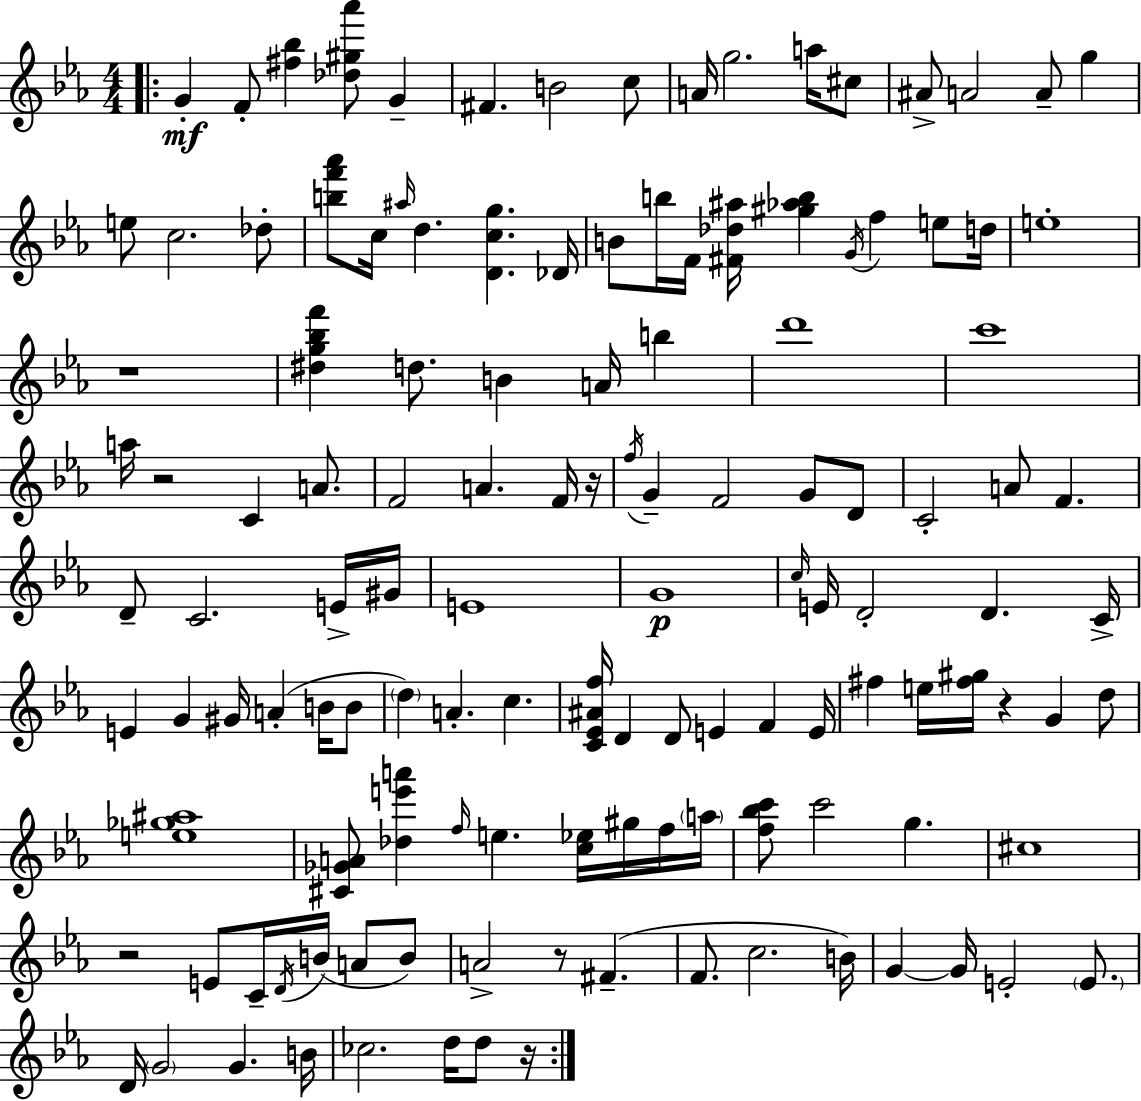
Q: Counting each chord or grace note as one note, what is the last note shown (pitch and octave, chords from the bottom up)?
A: D5